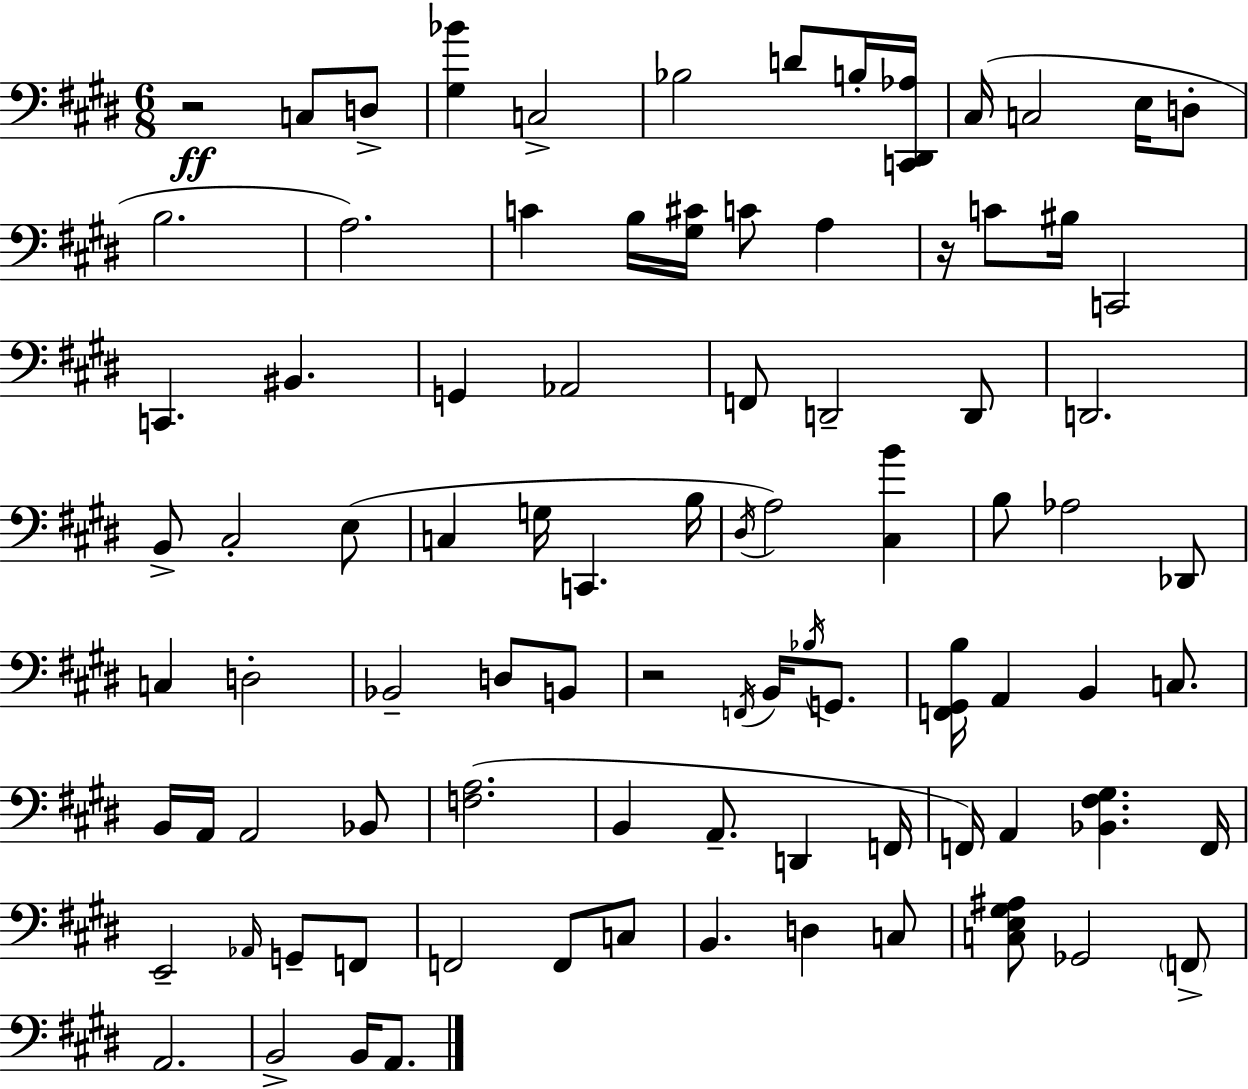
X:1
T:
M:6/8
L:1/8
K:E clef=bass
!ff!z4 =C, !accent!=D, | [G,_B]2 !accent!=C,4 | _B,4 =D .=B,/2 [=C,,^D,,_A,]/2 | (C,/2 =C,4 E,/2 .=D, |
B,6 | A,6) | =C2 B,/2 [G,^C]/2 =C A,2 | z/2 =C ^B,/2 =C,,4 |
=C,,3 ^B,,3 | =G,,2 _A,,4 | =F,, !tenuto!=D,,4 =D,, | =D,,6 |
!accent!B,, .C,4 (E, | =C,2 =G,/2 =C,,3 B,/2 | {/D,/2} A,4) [C,B]2 | B, _A,4 _D,, |
=C,2 .=D,4 | !tenuto!_B,,4 =D, =B,, | z4 {/=F,,/2} B,,/2 {/_B,/2} =G,,3/2 | [=F,,G,,B,]/2 A,,2 B,,2 =C,3/2 |
B,,/2 A,,/2 A,,4 _B,, | ([=F,A,]6 | B,,2 !tenuto!A,,3/2 =D,,2 =F,,/2 | =F,,/2) A,,2 [_B,,^F,G,]3 =F,,/2 |
!tenuto!E,,4 {_A,,/2} !tenuto!=G,, =F,, | =F,,4 =F,, =C, | B,,3 =D,2 =C, | [=C,E,G,^A,] _G,,4 !accent!=F,, |
A,,6 | !accent!B,,4 B,,/2 A,,3/2 |]